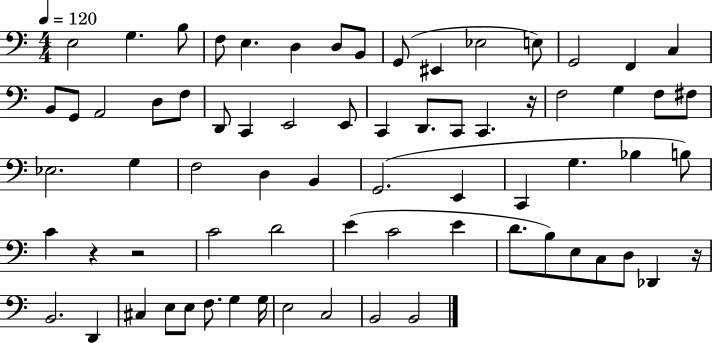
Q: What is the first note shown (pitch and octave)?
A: E3